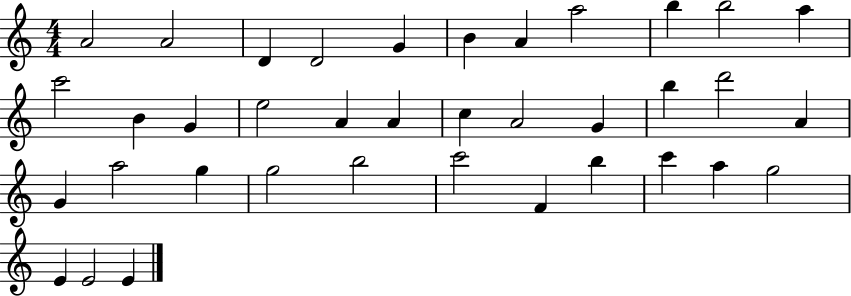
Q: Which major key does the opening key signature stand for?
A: C major